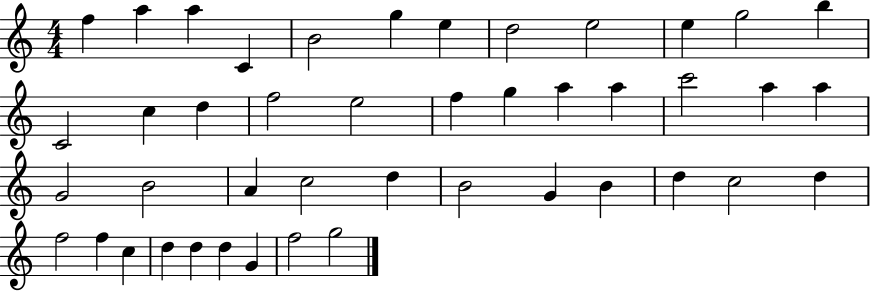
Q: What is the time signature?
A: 4/4